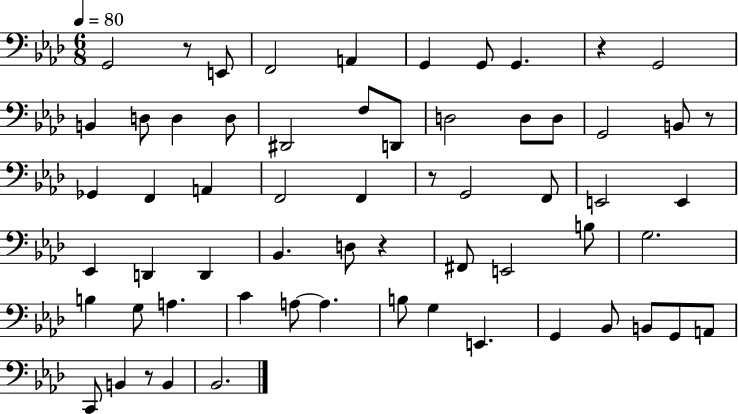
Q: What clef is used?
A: bass